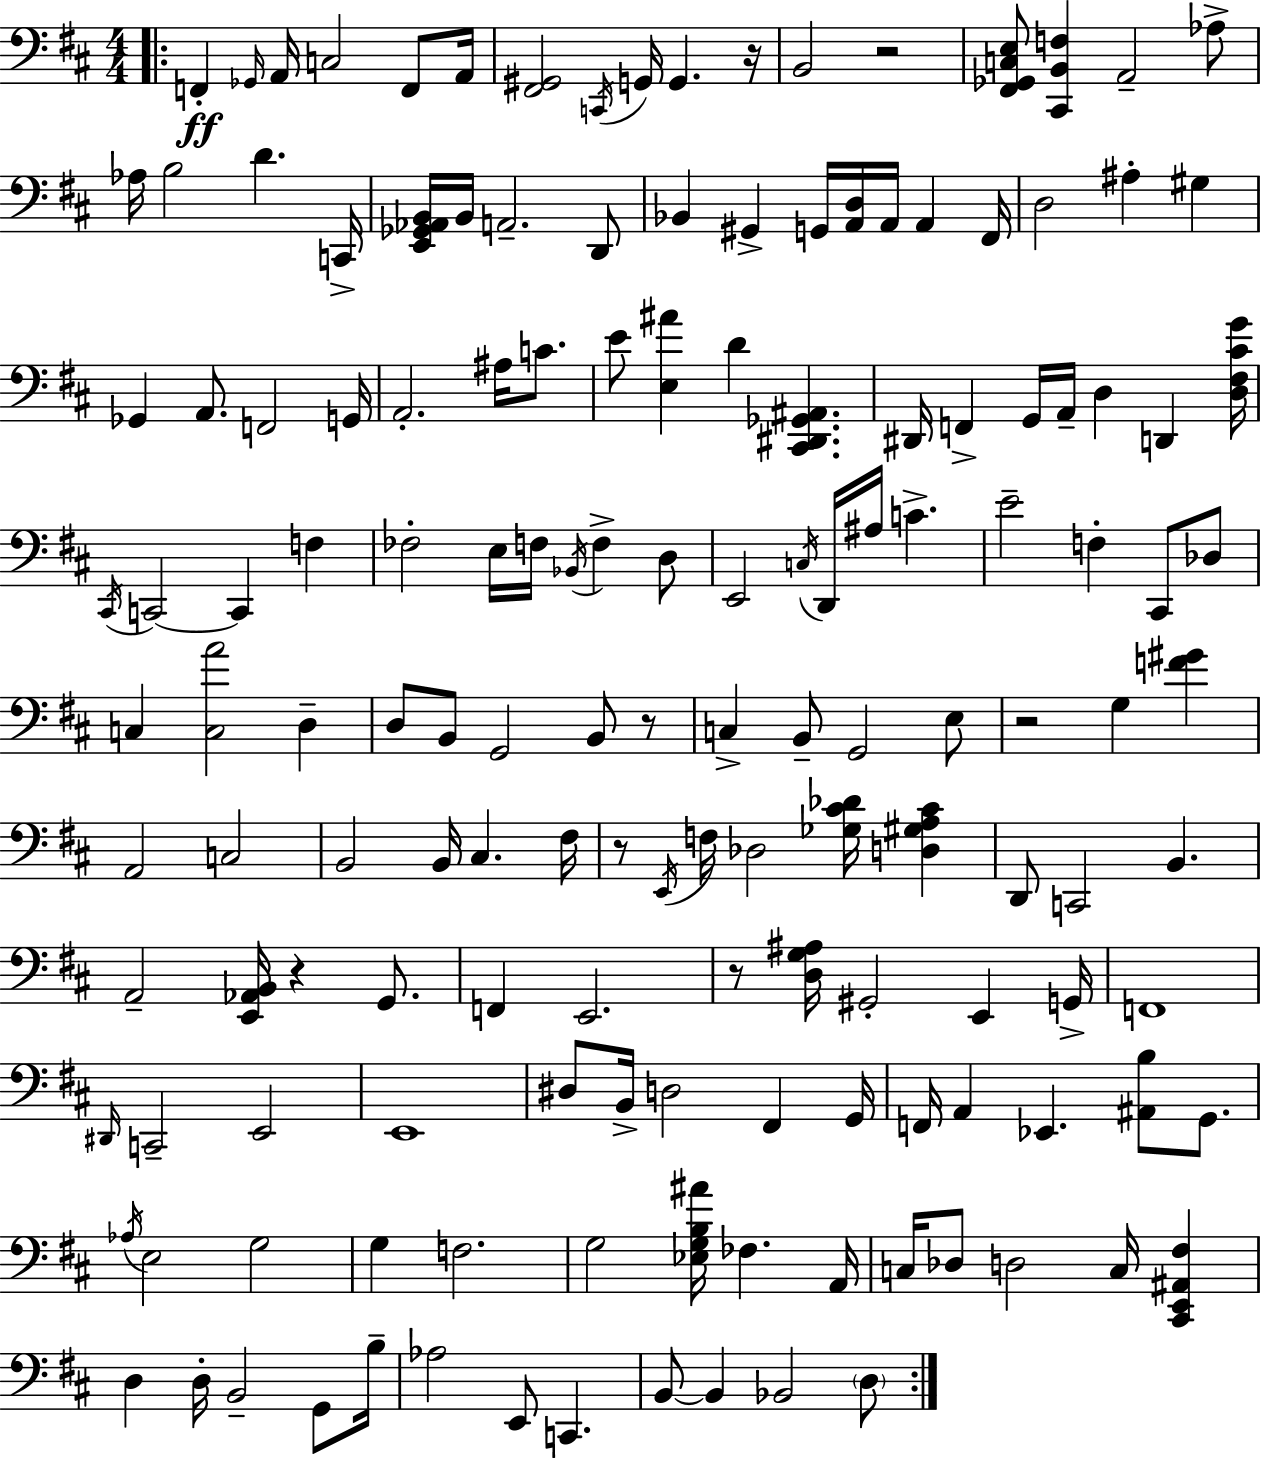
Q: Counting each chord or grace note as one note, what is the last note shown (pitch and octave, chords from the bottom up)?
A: D3